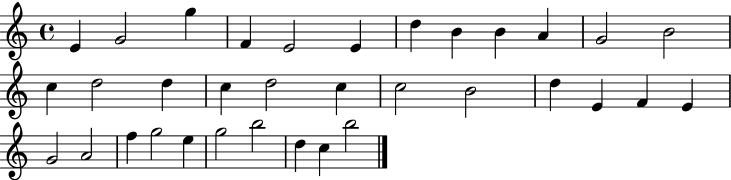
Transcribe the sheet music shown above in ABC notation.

X:1
T:
M:C
L:1/8
K:C
E2 G4 g2 | F2 E4 E2 | d2 B2 B2 A2 | G4 B4 |
c2 d4 d2 | c2 d4 c2 | c4 B4 | d2 E2 F2 E2 |
G4 A4 | f2 g4 e2 | g4 b4 | d2 c2 b4 |]